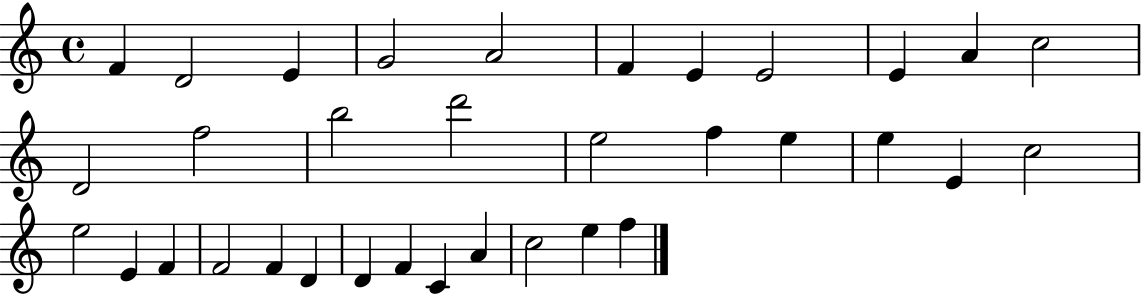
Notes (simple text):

F4/q D4/h E4/q G4/h A4/h F4/q E4/q E4/h E4/q A4/q C5/h D4/h F5/h B5/h D6/h E5/h F5/q E5/q E5/q E4/q C5/h E5/h E4/q F4/q F4/h F4/q D4/q D4/q F4/q C4/q A4/q C5/h E5/q F5/q